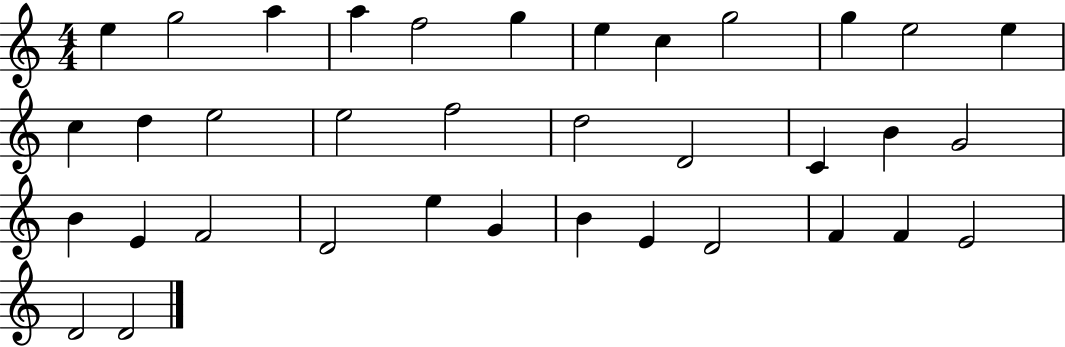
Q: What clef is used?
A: treble